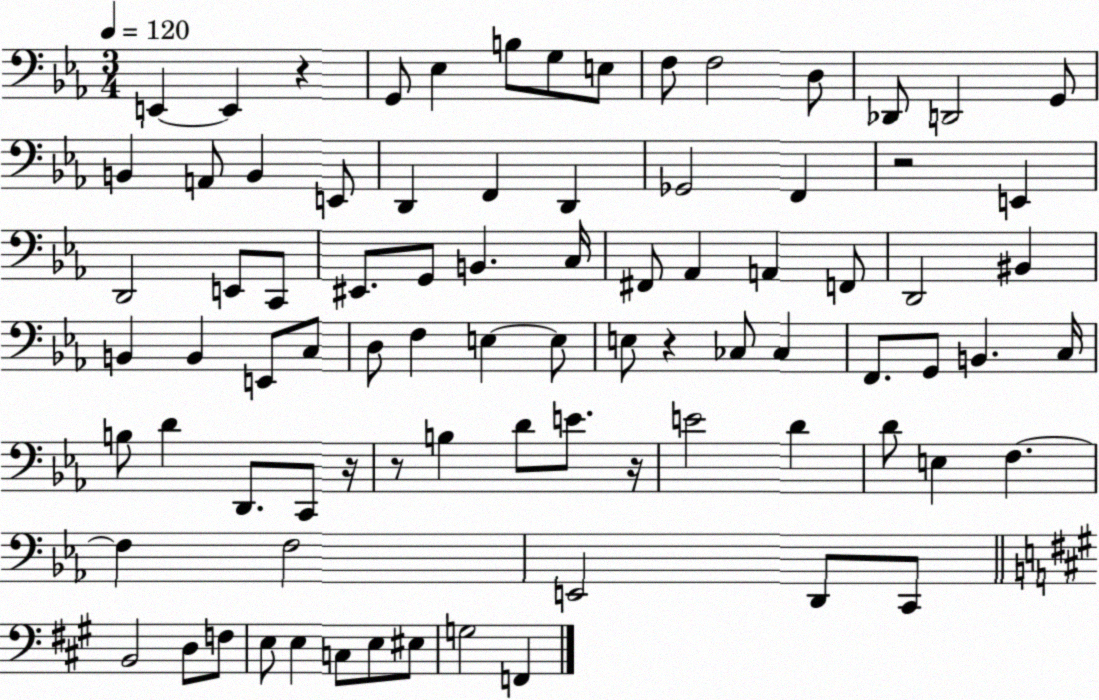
X:1
T:
M:3/4
L:1/8
Q:1/4=120
K:Eb clef=bass
=E,,2- =E,,2 z2 | G,, E,2 =B, G, =E, | F, F,4 D, | _D,, =D,,4 G,, |
=B,,2 =A,, =B,,2 =E,, | D,,2 F,,2 D,,2 | _G,,4 F,,2 | z4 =E,,2 |
D,,4 =E,, C,, | ^E,,3/2 G,, =B,,3 C,/2 | ^F,, A,,2 =A,,2 =F,, | D,,4 ^B,,2 |
=B,,2 =B,,2 =E,, C, | D, F,2 =E,2- =E, | =E, z2 _C, _C,2 | F,,3/2 G,, =B,,3 C,/2 |
=B, D2 D,,3/2 C,, z/2 | z =B,2 D =E3/2 z/2 | =E4 D2 | D =E,2 F,3- |
F,2 F,4 | =E,,4 D,, C,, ||
K:A clef=bass
B,,4 D, =F, | E, E,2 =C, E, ^E, | =G,4 =F,,2 |]